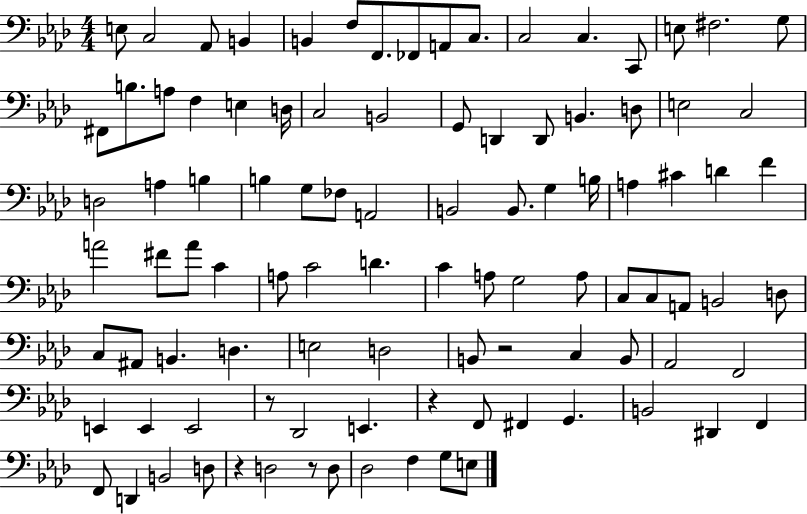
{
  \clef bass
  \numericTimeSignature
  \time 4/4
  \key aes \major
  e8 c2 aes,8 b,4 | b,4 f8 f,8. fes,8 a,8 c8. | c2 c4. c,8 | e8 fis2. g8 | \break fis,8 b8. a8 f4 e4 d16 | c2 b,2 | g,8 d,4 d,8 b,4. d8 | e2 c2 | \break d2 a4 b4 | b4 g8 fes8 a,2 | b,2 b,8. g4 b16 | a4 cis'4 d'4 f'4 | \break a'2 fis'8 a'8 c'4 | a8 c'2 d'4. | c'4 a8 g2 a8 | c8 c8 a,8 b,2 d8 | \break c8 ais,8 b,4. d4. | e2 d2 | b,8 r2 c4 b,8 | aes,2 f,2 | \break e,4 e,4 e,2 | r8 des,2 e,4. | r4 f,8 fis,4 g,4. | b,2 dis,4 f,4 | \break f,8 d,4 b,2 d8 | r4 d2 r8 d8 | des2 f4 g8 e8 | \bar "|."
}